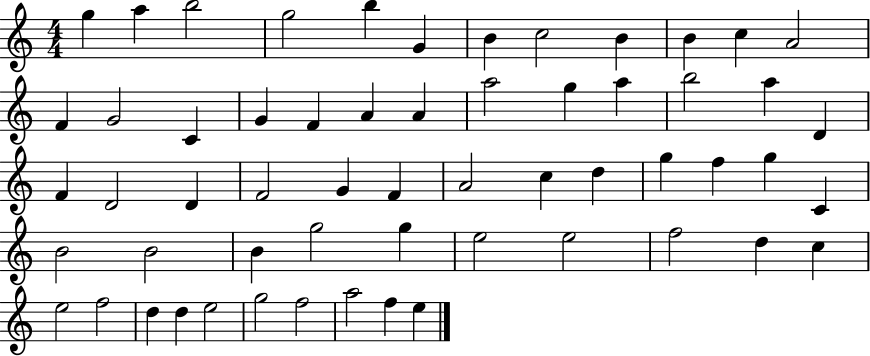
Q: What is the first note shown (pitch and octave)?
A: G5